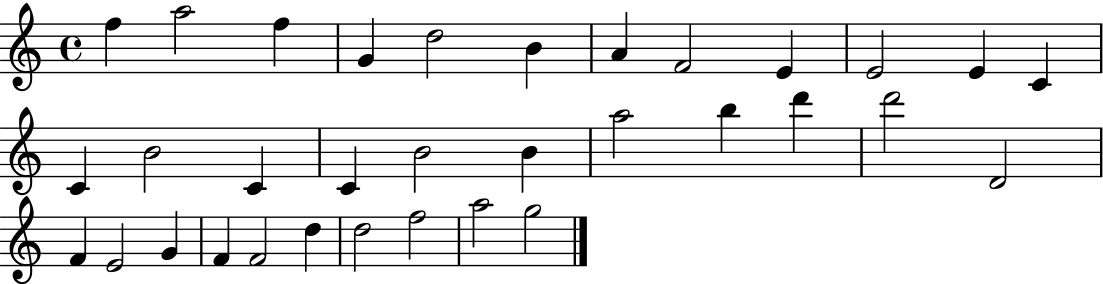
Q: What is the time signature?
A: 4/4